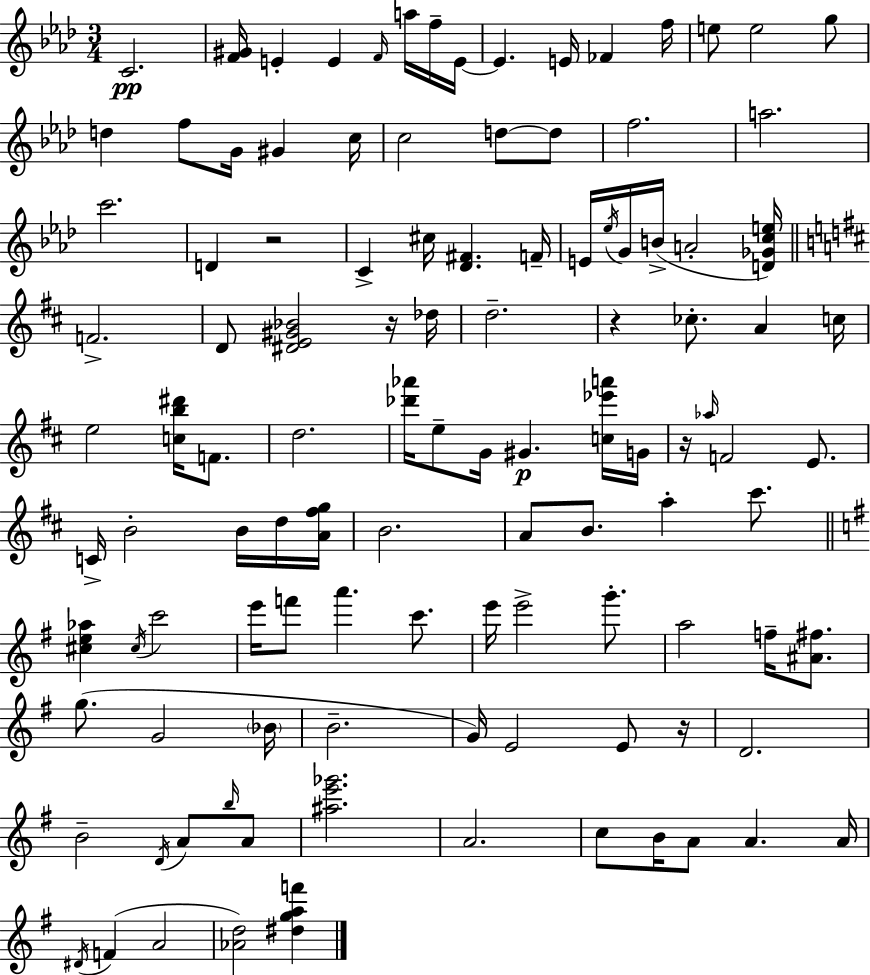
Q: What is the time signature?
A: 3/4